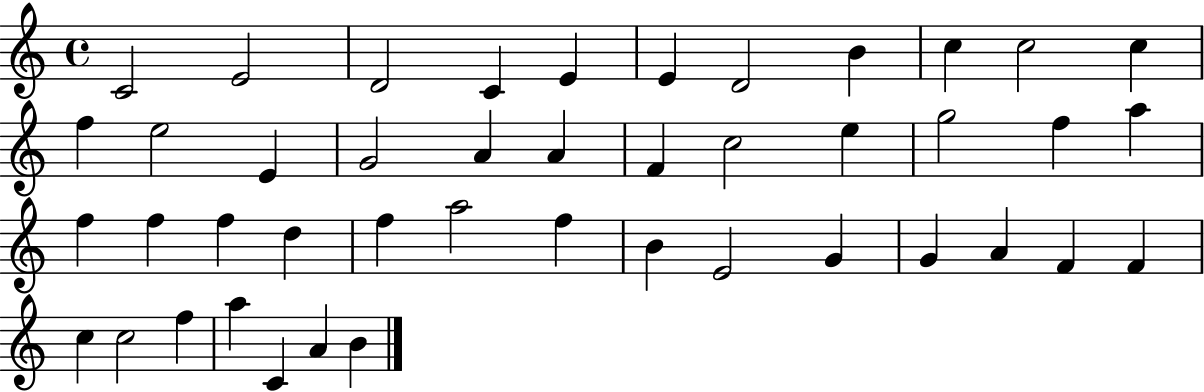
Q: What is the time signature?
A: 4/4